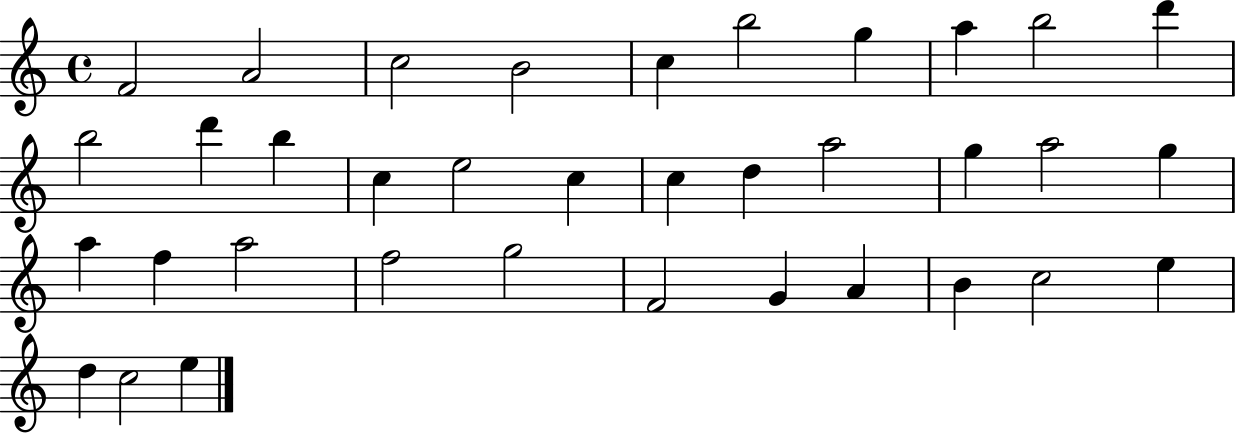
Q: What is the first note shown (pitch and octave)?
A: F4